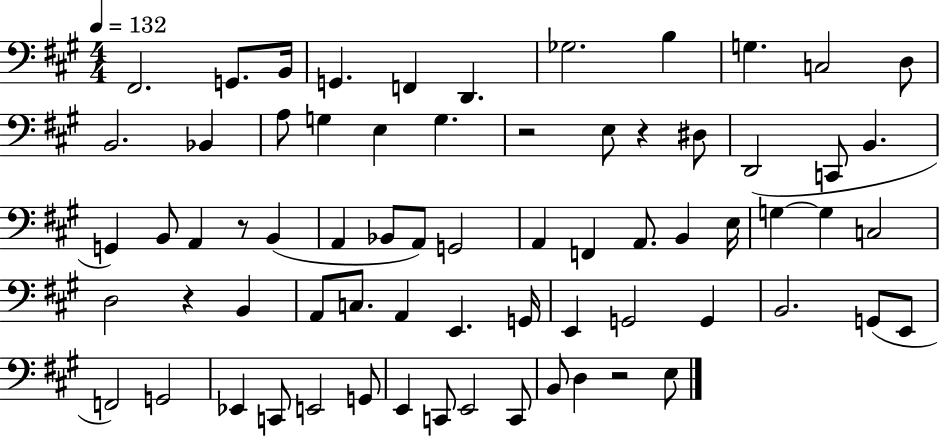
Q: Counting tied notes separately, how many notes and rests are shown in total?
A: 69